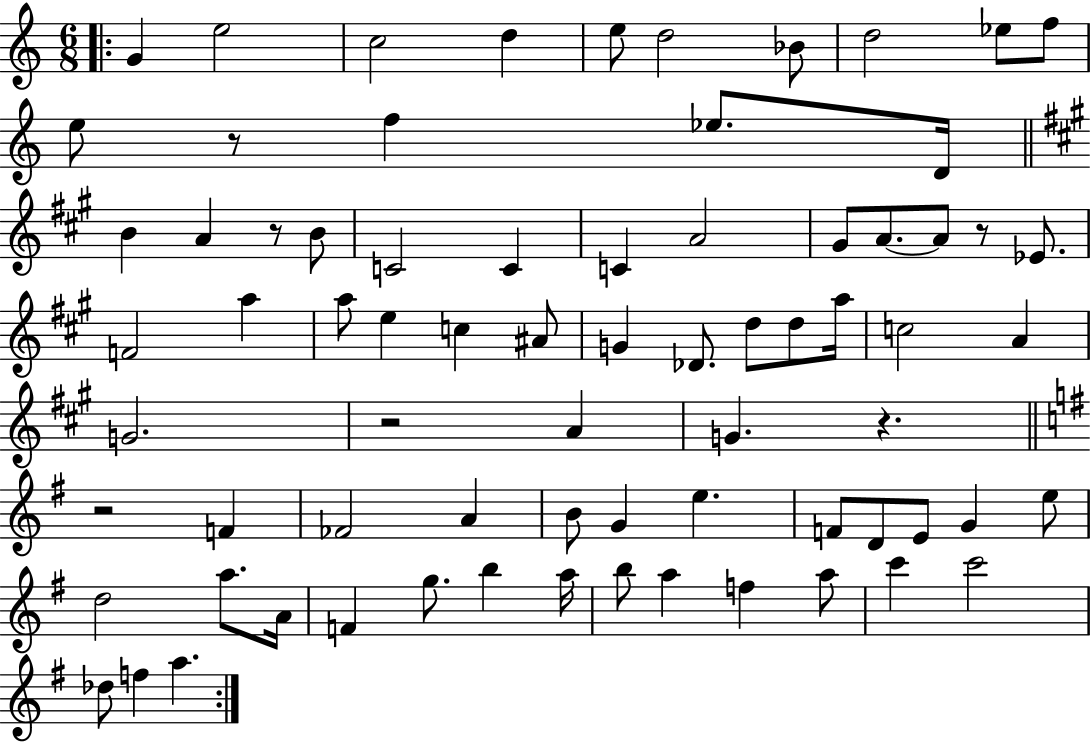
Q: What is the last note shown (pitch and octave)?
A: A5